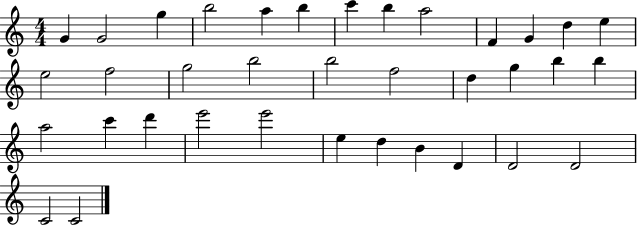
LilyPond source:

{
  \clef treble
  \numericTimeSignature
  \time 4/4
  \key c \major
  g'4 g'2 g''4 | b''2 a''4 b''4 | c'''4 b''4 a''2 | f'4 g'4 d''4 e''4 | \break e''2 f''2 | g''2 b''2 | b''2 f''2 | d''4 g''4 b''4 b''4 | \break a''2 c'''4 d'''4 | e'''2 e'''2 | e''4 d''4 b'4 d'4 | d'2 d'2 | \break c'2 c'2 | \bar "|."
}